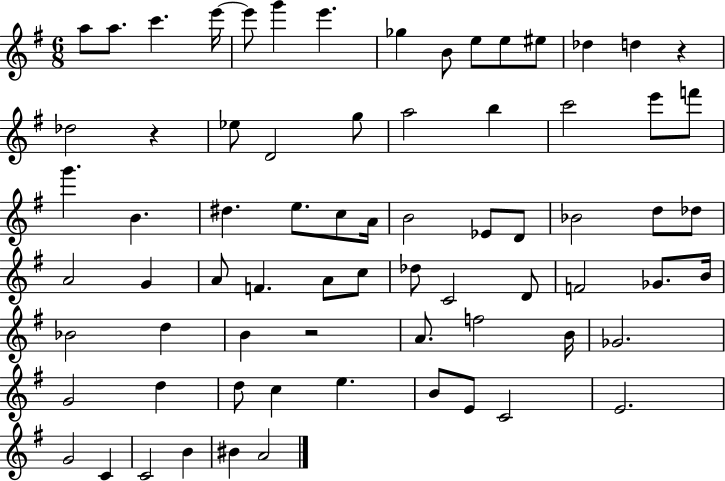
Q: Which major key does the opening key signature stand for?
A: G major